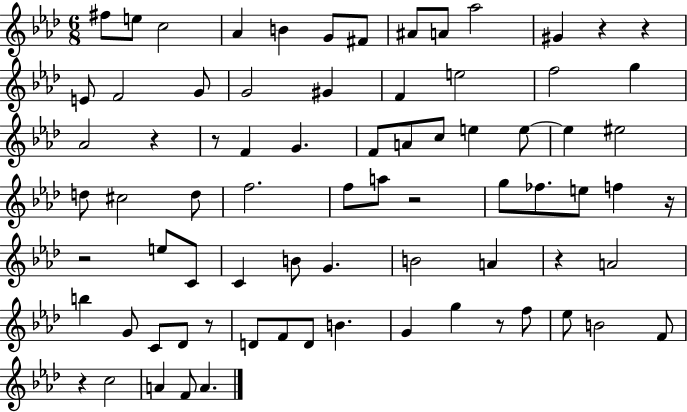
X:1
T:
M:6/8
L:1/8
K:Ab
^f =e c4 | A2 =B2 G ^F | ^A =A _a4 | ^G2 z2 z2 |
=E F4 G | G4 ^G2 | F2 =e4 | f4 g2 |
A4 z2 | z F2 G3 | F =A c =e2 =e- | =e2 ^e4 |
=d ^c4 =d | f6 | f =a z4 | g _f3/2 =e =f2 z/2 |
z4 =e C | C2 =B G3 | =B4 =A2 | z2 =A4 |
=b2 G C D z | =D F =D =B3 | G2 g2 z f | e =B4 F |
z2 c4 | =A2 F =A3 |]